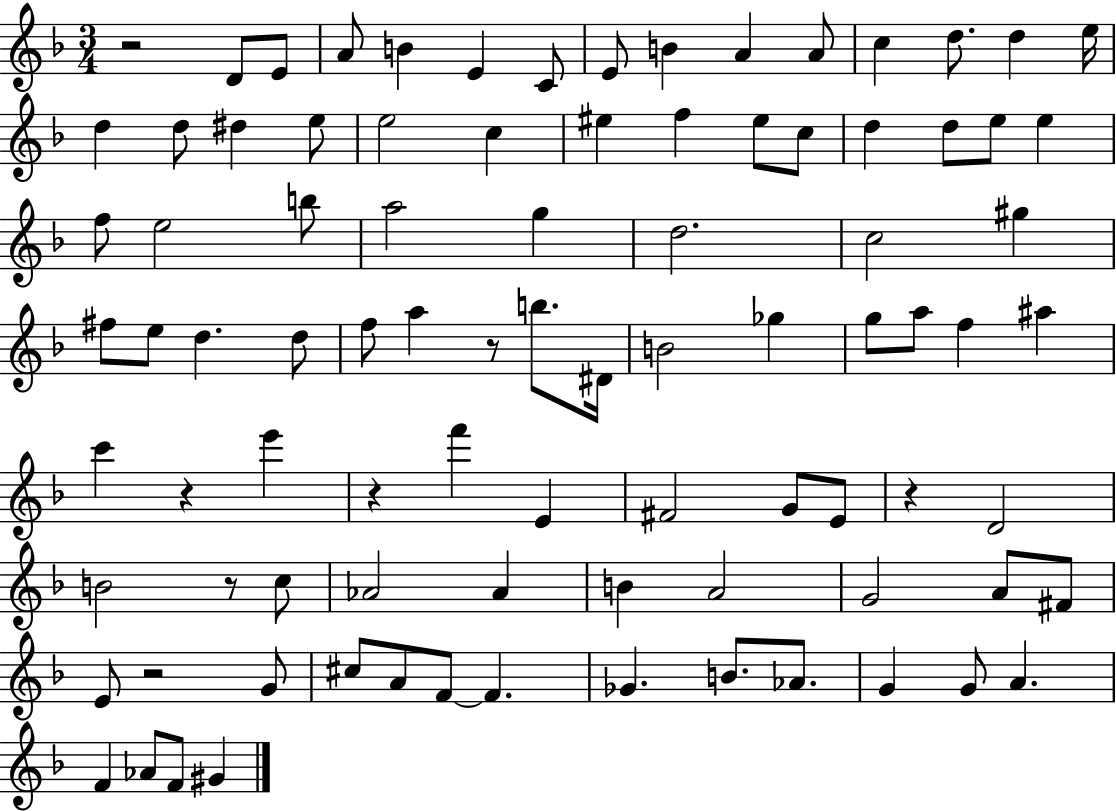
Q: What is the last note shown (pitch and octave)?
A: G#4